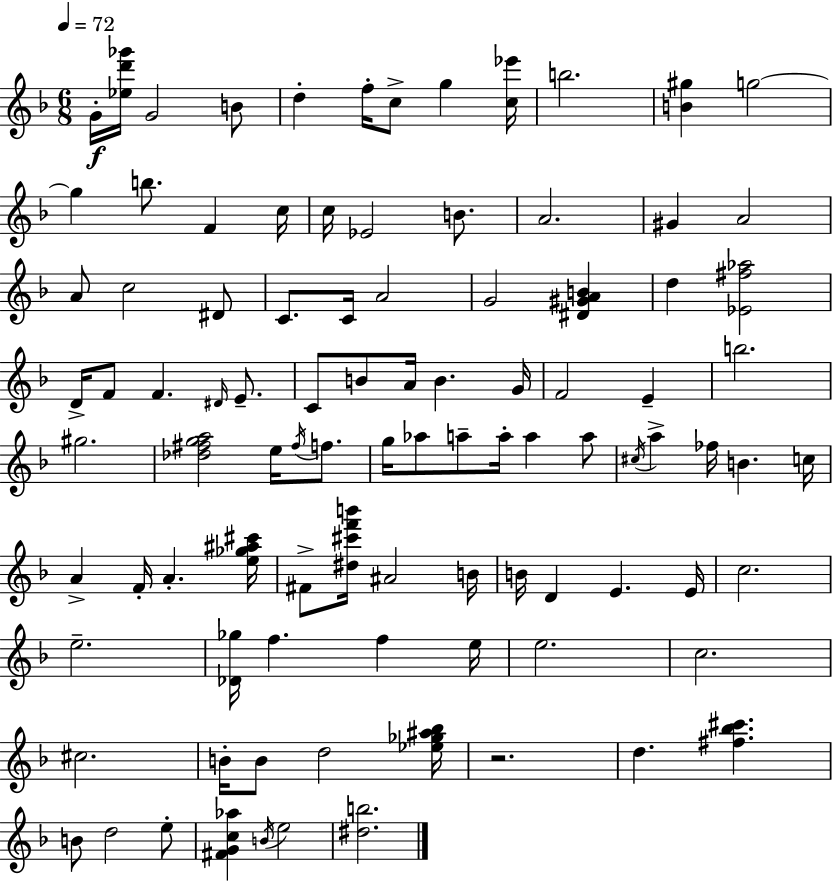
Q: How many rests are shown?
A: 1